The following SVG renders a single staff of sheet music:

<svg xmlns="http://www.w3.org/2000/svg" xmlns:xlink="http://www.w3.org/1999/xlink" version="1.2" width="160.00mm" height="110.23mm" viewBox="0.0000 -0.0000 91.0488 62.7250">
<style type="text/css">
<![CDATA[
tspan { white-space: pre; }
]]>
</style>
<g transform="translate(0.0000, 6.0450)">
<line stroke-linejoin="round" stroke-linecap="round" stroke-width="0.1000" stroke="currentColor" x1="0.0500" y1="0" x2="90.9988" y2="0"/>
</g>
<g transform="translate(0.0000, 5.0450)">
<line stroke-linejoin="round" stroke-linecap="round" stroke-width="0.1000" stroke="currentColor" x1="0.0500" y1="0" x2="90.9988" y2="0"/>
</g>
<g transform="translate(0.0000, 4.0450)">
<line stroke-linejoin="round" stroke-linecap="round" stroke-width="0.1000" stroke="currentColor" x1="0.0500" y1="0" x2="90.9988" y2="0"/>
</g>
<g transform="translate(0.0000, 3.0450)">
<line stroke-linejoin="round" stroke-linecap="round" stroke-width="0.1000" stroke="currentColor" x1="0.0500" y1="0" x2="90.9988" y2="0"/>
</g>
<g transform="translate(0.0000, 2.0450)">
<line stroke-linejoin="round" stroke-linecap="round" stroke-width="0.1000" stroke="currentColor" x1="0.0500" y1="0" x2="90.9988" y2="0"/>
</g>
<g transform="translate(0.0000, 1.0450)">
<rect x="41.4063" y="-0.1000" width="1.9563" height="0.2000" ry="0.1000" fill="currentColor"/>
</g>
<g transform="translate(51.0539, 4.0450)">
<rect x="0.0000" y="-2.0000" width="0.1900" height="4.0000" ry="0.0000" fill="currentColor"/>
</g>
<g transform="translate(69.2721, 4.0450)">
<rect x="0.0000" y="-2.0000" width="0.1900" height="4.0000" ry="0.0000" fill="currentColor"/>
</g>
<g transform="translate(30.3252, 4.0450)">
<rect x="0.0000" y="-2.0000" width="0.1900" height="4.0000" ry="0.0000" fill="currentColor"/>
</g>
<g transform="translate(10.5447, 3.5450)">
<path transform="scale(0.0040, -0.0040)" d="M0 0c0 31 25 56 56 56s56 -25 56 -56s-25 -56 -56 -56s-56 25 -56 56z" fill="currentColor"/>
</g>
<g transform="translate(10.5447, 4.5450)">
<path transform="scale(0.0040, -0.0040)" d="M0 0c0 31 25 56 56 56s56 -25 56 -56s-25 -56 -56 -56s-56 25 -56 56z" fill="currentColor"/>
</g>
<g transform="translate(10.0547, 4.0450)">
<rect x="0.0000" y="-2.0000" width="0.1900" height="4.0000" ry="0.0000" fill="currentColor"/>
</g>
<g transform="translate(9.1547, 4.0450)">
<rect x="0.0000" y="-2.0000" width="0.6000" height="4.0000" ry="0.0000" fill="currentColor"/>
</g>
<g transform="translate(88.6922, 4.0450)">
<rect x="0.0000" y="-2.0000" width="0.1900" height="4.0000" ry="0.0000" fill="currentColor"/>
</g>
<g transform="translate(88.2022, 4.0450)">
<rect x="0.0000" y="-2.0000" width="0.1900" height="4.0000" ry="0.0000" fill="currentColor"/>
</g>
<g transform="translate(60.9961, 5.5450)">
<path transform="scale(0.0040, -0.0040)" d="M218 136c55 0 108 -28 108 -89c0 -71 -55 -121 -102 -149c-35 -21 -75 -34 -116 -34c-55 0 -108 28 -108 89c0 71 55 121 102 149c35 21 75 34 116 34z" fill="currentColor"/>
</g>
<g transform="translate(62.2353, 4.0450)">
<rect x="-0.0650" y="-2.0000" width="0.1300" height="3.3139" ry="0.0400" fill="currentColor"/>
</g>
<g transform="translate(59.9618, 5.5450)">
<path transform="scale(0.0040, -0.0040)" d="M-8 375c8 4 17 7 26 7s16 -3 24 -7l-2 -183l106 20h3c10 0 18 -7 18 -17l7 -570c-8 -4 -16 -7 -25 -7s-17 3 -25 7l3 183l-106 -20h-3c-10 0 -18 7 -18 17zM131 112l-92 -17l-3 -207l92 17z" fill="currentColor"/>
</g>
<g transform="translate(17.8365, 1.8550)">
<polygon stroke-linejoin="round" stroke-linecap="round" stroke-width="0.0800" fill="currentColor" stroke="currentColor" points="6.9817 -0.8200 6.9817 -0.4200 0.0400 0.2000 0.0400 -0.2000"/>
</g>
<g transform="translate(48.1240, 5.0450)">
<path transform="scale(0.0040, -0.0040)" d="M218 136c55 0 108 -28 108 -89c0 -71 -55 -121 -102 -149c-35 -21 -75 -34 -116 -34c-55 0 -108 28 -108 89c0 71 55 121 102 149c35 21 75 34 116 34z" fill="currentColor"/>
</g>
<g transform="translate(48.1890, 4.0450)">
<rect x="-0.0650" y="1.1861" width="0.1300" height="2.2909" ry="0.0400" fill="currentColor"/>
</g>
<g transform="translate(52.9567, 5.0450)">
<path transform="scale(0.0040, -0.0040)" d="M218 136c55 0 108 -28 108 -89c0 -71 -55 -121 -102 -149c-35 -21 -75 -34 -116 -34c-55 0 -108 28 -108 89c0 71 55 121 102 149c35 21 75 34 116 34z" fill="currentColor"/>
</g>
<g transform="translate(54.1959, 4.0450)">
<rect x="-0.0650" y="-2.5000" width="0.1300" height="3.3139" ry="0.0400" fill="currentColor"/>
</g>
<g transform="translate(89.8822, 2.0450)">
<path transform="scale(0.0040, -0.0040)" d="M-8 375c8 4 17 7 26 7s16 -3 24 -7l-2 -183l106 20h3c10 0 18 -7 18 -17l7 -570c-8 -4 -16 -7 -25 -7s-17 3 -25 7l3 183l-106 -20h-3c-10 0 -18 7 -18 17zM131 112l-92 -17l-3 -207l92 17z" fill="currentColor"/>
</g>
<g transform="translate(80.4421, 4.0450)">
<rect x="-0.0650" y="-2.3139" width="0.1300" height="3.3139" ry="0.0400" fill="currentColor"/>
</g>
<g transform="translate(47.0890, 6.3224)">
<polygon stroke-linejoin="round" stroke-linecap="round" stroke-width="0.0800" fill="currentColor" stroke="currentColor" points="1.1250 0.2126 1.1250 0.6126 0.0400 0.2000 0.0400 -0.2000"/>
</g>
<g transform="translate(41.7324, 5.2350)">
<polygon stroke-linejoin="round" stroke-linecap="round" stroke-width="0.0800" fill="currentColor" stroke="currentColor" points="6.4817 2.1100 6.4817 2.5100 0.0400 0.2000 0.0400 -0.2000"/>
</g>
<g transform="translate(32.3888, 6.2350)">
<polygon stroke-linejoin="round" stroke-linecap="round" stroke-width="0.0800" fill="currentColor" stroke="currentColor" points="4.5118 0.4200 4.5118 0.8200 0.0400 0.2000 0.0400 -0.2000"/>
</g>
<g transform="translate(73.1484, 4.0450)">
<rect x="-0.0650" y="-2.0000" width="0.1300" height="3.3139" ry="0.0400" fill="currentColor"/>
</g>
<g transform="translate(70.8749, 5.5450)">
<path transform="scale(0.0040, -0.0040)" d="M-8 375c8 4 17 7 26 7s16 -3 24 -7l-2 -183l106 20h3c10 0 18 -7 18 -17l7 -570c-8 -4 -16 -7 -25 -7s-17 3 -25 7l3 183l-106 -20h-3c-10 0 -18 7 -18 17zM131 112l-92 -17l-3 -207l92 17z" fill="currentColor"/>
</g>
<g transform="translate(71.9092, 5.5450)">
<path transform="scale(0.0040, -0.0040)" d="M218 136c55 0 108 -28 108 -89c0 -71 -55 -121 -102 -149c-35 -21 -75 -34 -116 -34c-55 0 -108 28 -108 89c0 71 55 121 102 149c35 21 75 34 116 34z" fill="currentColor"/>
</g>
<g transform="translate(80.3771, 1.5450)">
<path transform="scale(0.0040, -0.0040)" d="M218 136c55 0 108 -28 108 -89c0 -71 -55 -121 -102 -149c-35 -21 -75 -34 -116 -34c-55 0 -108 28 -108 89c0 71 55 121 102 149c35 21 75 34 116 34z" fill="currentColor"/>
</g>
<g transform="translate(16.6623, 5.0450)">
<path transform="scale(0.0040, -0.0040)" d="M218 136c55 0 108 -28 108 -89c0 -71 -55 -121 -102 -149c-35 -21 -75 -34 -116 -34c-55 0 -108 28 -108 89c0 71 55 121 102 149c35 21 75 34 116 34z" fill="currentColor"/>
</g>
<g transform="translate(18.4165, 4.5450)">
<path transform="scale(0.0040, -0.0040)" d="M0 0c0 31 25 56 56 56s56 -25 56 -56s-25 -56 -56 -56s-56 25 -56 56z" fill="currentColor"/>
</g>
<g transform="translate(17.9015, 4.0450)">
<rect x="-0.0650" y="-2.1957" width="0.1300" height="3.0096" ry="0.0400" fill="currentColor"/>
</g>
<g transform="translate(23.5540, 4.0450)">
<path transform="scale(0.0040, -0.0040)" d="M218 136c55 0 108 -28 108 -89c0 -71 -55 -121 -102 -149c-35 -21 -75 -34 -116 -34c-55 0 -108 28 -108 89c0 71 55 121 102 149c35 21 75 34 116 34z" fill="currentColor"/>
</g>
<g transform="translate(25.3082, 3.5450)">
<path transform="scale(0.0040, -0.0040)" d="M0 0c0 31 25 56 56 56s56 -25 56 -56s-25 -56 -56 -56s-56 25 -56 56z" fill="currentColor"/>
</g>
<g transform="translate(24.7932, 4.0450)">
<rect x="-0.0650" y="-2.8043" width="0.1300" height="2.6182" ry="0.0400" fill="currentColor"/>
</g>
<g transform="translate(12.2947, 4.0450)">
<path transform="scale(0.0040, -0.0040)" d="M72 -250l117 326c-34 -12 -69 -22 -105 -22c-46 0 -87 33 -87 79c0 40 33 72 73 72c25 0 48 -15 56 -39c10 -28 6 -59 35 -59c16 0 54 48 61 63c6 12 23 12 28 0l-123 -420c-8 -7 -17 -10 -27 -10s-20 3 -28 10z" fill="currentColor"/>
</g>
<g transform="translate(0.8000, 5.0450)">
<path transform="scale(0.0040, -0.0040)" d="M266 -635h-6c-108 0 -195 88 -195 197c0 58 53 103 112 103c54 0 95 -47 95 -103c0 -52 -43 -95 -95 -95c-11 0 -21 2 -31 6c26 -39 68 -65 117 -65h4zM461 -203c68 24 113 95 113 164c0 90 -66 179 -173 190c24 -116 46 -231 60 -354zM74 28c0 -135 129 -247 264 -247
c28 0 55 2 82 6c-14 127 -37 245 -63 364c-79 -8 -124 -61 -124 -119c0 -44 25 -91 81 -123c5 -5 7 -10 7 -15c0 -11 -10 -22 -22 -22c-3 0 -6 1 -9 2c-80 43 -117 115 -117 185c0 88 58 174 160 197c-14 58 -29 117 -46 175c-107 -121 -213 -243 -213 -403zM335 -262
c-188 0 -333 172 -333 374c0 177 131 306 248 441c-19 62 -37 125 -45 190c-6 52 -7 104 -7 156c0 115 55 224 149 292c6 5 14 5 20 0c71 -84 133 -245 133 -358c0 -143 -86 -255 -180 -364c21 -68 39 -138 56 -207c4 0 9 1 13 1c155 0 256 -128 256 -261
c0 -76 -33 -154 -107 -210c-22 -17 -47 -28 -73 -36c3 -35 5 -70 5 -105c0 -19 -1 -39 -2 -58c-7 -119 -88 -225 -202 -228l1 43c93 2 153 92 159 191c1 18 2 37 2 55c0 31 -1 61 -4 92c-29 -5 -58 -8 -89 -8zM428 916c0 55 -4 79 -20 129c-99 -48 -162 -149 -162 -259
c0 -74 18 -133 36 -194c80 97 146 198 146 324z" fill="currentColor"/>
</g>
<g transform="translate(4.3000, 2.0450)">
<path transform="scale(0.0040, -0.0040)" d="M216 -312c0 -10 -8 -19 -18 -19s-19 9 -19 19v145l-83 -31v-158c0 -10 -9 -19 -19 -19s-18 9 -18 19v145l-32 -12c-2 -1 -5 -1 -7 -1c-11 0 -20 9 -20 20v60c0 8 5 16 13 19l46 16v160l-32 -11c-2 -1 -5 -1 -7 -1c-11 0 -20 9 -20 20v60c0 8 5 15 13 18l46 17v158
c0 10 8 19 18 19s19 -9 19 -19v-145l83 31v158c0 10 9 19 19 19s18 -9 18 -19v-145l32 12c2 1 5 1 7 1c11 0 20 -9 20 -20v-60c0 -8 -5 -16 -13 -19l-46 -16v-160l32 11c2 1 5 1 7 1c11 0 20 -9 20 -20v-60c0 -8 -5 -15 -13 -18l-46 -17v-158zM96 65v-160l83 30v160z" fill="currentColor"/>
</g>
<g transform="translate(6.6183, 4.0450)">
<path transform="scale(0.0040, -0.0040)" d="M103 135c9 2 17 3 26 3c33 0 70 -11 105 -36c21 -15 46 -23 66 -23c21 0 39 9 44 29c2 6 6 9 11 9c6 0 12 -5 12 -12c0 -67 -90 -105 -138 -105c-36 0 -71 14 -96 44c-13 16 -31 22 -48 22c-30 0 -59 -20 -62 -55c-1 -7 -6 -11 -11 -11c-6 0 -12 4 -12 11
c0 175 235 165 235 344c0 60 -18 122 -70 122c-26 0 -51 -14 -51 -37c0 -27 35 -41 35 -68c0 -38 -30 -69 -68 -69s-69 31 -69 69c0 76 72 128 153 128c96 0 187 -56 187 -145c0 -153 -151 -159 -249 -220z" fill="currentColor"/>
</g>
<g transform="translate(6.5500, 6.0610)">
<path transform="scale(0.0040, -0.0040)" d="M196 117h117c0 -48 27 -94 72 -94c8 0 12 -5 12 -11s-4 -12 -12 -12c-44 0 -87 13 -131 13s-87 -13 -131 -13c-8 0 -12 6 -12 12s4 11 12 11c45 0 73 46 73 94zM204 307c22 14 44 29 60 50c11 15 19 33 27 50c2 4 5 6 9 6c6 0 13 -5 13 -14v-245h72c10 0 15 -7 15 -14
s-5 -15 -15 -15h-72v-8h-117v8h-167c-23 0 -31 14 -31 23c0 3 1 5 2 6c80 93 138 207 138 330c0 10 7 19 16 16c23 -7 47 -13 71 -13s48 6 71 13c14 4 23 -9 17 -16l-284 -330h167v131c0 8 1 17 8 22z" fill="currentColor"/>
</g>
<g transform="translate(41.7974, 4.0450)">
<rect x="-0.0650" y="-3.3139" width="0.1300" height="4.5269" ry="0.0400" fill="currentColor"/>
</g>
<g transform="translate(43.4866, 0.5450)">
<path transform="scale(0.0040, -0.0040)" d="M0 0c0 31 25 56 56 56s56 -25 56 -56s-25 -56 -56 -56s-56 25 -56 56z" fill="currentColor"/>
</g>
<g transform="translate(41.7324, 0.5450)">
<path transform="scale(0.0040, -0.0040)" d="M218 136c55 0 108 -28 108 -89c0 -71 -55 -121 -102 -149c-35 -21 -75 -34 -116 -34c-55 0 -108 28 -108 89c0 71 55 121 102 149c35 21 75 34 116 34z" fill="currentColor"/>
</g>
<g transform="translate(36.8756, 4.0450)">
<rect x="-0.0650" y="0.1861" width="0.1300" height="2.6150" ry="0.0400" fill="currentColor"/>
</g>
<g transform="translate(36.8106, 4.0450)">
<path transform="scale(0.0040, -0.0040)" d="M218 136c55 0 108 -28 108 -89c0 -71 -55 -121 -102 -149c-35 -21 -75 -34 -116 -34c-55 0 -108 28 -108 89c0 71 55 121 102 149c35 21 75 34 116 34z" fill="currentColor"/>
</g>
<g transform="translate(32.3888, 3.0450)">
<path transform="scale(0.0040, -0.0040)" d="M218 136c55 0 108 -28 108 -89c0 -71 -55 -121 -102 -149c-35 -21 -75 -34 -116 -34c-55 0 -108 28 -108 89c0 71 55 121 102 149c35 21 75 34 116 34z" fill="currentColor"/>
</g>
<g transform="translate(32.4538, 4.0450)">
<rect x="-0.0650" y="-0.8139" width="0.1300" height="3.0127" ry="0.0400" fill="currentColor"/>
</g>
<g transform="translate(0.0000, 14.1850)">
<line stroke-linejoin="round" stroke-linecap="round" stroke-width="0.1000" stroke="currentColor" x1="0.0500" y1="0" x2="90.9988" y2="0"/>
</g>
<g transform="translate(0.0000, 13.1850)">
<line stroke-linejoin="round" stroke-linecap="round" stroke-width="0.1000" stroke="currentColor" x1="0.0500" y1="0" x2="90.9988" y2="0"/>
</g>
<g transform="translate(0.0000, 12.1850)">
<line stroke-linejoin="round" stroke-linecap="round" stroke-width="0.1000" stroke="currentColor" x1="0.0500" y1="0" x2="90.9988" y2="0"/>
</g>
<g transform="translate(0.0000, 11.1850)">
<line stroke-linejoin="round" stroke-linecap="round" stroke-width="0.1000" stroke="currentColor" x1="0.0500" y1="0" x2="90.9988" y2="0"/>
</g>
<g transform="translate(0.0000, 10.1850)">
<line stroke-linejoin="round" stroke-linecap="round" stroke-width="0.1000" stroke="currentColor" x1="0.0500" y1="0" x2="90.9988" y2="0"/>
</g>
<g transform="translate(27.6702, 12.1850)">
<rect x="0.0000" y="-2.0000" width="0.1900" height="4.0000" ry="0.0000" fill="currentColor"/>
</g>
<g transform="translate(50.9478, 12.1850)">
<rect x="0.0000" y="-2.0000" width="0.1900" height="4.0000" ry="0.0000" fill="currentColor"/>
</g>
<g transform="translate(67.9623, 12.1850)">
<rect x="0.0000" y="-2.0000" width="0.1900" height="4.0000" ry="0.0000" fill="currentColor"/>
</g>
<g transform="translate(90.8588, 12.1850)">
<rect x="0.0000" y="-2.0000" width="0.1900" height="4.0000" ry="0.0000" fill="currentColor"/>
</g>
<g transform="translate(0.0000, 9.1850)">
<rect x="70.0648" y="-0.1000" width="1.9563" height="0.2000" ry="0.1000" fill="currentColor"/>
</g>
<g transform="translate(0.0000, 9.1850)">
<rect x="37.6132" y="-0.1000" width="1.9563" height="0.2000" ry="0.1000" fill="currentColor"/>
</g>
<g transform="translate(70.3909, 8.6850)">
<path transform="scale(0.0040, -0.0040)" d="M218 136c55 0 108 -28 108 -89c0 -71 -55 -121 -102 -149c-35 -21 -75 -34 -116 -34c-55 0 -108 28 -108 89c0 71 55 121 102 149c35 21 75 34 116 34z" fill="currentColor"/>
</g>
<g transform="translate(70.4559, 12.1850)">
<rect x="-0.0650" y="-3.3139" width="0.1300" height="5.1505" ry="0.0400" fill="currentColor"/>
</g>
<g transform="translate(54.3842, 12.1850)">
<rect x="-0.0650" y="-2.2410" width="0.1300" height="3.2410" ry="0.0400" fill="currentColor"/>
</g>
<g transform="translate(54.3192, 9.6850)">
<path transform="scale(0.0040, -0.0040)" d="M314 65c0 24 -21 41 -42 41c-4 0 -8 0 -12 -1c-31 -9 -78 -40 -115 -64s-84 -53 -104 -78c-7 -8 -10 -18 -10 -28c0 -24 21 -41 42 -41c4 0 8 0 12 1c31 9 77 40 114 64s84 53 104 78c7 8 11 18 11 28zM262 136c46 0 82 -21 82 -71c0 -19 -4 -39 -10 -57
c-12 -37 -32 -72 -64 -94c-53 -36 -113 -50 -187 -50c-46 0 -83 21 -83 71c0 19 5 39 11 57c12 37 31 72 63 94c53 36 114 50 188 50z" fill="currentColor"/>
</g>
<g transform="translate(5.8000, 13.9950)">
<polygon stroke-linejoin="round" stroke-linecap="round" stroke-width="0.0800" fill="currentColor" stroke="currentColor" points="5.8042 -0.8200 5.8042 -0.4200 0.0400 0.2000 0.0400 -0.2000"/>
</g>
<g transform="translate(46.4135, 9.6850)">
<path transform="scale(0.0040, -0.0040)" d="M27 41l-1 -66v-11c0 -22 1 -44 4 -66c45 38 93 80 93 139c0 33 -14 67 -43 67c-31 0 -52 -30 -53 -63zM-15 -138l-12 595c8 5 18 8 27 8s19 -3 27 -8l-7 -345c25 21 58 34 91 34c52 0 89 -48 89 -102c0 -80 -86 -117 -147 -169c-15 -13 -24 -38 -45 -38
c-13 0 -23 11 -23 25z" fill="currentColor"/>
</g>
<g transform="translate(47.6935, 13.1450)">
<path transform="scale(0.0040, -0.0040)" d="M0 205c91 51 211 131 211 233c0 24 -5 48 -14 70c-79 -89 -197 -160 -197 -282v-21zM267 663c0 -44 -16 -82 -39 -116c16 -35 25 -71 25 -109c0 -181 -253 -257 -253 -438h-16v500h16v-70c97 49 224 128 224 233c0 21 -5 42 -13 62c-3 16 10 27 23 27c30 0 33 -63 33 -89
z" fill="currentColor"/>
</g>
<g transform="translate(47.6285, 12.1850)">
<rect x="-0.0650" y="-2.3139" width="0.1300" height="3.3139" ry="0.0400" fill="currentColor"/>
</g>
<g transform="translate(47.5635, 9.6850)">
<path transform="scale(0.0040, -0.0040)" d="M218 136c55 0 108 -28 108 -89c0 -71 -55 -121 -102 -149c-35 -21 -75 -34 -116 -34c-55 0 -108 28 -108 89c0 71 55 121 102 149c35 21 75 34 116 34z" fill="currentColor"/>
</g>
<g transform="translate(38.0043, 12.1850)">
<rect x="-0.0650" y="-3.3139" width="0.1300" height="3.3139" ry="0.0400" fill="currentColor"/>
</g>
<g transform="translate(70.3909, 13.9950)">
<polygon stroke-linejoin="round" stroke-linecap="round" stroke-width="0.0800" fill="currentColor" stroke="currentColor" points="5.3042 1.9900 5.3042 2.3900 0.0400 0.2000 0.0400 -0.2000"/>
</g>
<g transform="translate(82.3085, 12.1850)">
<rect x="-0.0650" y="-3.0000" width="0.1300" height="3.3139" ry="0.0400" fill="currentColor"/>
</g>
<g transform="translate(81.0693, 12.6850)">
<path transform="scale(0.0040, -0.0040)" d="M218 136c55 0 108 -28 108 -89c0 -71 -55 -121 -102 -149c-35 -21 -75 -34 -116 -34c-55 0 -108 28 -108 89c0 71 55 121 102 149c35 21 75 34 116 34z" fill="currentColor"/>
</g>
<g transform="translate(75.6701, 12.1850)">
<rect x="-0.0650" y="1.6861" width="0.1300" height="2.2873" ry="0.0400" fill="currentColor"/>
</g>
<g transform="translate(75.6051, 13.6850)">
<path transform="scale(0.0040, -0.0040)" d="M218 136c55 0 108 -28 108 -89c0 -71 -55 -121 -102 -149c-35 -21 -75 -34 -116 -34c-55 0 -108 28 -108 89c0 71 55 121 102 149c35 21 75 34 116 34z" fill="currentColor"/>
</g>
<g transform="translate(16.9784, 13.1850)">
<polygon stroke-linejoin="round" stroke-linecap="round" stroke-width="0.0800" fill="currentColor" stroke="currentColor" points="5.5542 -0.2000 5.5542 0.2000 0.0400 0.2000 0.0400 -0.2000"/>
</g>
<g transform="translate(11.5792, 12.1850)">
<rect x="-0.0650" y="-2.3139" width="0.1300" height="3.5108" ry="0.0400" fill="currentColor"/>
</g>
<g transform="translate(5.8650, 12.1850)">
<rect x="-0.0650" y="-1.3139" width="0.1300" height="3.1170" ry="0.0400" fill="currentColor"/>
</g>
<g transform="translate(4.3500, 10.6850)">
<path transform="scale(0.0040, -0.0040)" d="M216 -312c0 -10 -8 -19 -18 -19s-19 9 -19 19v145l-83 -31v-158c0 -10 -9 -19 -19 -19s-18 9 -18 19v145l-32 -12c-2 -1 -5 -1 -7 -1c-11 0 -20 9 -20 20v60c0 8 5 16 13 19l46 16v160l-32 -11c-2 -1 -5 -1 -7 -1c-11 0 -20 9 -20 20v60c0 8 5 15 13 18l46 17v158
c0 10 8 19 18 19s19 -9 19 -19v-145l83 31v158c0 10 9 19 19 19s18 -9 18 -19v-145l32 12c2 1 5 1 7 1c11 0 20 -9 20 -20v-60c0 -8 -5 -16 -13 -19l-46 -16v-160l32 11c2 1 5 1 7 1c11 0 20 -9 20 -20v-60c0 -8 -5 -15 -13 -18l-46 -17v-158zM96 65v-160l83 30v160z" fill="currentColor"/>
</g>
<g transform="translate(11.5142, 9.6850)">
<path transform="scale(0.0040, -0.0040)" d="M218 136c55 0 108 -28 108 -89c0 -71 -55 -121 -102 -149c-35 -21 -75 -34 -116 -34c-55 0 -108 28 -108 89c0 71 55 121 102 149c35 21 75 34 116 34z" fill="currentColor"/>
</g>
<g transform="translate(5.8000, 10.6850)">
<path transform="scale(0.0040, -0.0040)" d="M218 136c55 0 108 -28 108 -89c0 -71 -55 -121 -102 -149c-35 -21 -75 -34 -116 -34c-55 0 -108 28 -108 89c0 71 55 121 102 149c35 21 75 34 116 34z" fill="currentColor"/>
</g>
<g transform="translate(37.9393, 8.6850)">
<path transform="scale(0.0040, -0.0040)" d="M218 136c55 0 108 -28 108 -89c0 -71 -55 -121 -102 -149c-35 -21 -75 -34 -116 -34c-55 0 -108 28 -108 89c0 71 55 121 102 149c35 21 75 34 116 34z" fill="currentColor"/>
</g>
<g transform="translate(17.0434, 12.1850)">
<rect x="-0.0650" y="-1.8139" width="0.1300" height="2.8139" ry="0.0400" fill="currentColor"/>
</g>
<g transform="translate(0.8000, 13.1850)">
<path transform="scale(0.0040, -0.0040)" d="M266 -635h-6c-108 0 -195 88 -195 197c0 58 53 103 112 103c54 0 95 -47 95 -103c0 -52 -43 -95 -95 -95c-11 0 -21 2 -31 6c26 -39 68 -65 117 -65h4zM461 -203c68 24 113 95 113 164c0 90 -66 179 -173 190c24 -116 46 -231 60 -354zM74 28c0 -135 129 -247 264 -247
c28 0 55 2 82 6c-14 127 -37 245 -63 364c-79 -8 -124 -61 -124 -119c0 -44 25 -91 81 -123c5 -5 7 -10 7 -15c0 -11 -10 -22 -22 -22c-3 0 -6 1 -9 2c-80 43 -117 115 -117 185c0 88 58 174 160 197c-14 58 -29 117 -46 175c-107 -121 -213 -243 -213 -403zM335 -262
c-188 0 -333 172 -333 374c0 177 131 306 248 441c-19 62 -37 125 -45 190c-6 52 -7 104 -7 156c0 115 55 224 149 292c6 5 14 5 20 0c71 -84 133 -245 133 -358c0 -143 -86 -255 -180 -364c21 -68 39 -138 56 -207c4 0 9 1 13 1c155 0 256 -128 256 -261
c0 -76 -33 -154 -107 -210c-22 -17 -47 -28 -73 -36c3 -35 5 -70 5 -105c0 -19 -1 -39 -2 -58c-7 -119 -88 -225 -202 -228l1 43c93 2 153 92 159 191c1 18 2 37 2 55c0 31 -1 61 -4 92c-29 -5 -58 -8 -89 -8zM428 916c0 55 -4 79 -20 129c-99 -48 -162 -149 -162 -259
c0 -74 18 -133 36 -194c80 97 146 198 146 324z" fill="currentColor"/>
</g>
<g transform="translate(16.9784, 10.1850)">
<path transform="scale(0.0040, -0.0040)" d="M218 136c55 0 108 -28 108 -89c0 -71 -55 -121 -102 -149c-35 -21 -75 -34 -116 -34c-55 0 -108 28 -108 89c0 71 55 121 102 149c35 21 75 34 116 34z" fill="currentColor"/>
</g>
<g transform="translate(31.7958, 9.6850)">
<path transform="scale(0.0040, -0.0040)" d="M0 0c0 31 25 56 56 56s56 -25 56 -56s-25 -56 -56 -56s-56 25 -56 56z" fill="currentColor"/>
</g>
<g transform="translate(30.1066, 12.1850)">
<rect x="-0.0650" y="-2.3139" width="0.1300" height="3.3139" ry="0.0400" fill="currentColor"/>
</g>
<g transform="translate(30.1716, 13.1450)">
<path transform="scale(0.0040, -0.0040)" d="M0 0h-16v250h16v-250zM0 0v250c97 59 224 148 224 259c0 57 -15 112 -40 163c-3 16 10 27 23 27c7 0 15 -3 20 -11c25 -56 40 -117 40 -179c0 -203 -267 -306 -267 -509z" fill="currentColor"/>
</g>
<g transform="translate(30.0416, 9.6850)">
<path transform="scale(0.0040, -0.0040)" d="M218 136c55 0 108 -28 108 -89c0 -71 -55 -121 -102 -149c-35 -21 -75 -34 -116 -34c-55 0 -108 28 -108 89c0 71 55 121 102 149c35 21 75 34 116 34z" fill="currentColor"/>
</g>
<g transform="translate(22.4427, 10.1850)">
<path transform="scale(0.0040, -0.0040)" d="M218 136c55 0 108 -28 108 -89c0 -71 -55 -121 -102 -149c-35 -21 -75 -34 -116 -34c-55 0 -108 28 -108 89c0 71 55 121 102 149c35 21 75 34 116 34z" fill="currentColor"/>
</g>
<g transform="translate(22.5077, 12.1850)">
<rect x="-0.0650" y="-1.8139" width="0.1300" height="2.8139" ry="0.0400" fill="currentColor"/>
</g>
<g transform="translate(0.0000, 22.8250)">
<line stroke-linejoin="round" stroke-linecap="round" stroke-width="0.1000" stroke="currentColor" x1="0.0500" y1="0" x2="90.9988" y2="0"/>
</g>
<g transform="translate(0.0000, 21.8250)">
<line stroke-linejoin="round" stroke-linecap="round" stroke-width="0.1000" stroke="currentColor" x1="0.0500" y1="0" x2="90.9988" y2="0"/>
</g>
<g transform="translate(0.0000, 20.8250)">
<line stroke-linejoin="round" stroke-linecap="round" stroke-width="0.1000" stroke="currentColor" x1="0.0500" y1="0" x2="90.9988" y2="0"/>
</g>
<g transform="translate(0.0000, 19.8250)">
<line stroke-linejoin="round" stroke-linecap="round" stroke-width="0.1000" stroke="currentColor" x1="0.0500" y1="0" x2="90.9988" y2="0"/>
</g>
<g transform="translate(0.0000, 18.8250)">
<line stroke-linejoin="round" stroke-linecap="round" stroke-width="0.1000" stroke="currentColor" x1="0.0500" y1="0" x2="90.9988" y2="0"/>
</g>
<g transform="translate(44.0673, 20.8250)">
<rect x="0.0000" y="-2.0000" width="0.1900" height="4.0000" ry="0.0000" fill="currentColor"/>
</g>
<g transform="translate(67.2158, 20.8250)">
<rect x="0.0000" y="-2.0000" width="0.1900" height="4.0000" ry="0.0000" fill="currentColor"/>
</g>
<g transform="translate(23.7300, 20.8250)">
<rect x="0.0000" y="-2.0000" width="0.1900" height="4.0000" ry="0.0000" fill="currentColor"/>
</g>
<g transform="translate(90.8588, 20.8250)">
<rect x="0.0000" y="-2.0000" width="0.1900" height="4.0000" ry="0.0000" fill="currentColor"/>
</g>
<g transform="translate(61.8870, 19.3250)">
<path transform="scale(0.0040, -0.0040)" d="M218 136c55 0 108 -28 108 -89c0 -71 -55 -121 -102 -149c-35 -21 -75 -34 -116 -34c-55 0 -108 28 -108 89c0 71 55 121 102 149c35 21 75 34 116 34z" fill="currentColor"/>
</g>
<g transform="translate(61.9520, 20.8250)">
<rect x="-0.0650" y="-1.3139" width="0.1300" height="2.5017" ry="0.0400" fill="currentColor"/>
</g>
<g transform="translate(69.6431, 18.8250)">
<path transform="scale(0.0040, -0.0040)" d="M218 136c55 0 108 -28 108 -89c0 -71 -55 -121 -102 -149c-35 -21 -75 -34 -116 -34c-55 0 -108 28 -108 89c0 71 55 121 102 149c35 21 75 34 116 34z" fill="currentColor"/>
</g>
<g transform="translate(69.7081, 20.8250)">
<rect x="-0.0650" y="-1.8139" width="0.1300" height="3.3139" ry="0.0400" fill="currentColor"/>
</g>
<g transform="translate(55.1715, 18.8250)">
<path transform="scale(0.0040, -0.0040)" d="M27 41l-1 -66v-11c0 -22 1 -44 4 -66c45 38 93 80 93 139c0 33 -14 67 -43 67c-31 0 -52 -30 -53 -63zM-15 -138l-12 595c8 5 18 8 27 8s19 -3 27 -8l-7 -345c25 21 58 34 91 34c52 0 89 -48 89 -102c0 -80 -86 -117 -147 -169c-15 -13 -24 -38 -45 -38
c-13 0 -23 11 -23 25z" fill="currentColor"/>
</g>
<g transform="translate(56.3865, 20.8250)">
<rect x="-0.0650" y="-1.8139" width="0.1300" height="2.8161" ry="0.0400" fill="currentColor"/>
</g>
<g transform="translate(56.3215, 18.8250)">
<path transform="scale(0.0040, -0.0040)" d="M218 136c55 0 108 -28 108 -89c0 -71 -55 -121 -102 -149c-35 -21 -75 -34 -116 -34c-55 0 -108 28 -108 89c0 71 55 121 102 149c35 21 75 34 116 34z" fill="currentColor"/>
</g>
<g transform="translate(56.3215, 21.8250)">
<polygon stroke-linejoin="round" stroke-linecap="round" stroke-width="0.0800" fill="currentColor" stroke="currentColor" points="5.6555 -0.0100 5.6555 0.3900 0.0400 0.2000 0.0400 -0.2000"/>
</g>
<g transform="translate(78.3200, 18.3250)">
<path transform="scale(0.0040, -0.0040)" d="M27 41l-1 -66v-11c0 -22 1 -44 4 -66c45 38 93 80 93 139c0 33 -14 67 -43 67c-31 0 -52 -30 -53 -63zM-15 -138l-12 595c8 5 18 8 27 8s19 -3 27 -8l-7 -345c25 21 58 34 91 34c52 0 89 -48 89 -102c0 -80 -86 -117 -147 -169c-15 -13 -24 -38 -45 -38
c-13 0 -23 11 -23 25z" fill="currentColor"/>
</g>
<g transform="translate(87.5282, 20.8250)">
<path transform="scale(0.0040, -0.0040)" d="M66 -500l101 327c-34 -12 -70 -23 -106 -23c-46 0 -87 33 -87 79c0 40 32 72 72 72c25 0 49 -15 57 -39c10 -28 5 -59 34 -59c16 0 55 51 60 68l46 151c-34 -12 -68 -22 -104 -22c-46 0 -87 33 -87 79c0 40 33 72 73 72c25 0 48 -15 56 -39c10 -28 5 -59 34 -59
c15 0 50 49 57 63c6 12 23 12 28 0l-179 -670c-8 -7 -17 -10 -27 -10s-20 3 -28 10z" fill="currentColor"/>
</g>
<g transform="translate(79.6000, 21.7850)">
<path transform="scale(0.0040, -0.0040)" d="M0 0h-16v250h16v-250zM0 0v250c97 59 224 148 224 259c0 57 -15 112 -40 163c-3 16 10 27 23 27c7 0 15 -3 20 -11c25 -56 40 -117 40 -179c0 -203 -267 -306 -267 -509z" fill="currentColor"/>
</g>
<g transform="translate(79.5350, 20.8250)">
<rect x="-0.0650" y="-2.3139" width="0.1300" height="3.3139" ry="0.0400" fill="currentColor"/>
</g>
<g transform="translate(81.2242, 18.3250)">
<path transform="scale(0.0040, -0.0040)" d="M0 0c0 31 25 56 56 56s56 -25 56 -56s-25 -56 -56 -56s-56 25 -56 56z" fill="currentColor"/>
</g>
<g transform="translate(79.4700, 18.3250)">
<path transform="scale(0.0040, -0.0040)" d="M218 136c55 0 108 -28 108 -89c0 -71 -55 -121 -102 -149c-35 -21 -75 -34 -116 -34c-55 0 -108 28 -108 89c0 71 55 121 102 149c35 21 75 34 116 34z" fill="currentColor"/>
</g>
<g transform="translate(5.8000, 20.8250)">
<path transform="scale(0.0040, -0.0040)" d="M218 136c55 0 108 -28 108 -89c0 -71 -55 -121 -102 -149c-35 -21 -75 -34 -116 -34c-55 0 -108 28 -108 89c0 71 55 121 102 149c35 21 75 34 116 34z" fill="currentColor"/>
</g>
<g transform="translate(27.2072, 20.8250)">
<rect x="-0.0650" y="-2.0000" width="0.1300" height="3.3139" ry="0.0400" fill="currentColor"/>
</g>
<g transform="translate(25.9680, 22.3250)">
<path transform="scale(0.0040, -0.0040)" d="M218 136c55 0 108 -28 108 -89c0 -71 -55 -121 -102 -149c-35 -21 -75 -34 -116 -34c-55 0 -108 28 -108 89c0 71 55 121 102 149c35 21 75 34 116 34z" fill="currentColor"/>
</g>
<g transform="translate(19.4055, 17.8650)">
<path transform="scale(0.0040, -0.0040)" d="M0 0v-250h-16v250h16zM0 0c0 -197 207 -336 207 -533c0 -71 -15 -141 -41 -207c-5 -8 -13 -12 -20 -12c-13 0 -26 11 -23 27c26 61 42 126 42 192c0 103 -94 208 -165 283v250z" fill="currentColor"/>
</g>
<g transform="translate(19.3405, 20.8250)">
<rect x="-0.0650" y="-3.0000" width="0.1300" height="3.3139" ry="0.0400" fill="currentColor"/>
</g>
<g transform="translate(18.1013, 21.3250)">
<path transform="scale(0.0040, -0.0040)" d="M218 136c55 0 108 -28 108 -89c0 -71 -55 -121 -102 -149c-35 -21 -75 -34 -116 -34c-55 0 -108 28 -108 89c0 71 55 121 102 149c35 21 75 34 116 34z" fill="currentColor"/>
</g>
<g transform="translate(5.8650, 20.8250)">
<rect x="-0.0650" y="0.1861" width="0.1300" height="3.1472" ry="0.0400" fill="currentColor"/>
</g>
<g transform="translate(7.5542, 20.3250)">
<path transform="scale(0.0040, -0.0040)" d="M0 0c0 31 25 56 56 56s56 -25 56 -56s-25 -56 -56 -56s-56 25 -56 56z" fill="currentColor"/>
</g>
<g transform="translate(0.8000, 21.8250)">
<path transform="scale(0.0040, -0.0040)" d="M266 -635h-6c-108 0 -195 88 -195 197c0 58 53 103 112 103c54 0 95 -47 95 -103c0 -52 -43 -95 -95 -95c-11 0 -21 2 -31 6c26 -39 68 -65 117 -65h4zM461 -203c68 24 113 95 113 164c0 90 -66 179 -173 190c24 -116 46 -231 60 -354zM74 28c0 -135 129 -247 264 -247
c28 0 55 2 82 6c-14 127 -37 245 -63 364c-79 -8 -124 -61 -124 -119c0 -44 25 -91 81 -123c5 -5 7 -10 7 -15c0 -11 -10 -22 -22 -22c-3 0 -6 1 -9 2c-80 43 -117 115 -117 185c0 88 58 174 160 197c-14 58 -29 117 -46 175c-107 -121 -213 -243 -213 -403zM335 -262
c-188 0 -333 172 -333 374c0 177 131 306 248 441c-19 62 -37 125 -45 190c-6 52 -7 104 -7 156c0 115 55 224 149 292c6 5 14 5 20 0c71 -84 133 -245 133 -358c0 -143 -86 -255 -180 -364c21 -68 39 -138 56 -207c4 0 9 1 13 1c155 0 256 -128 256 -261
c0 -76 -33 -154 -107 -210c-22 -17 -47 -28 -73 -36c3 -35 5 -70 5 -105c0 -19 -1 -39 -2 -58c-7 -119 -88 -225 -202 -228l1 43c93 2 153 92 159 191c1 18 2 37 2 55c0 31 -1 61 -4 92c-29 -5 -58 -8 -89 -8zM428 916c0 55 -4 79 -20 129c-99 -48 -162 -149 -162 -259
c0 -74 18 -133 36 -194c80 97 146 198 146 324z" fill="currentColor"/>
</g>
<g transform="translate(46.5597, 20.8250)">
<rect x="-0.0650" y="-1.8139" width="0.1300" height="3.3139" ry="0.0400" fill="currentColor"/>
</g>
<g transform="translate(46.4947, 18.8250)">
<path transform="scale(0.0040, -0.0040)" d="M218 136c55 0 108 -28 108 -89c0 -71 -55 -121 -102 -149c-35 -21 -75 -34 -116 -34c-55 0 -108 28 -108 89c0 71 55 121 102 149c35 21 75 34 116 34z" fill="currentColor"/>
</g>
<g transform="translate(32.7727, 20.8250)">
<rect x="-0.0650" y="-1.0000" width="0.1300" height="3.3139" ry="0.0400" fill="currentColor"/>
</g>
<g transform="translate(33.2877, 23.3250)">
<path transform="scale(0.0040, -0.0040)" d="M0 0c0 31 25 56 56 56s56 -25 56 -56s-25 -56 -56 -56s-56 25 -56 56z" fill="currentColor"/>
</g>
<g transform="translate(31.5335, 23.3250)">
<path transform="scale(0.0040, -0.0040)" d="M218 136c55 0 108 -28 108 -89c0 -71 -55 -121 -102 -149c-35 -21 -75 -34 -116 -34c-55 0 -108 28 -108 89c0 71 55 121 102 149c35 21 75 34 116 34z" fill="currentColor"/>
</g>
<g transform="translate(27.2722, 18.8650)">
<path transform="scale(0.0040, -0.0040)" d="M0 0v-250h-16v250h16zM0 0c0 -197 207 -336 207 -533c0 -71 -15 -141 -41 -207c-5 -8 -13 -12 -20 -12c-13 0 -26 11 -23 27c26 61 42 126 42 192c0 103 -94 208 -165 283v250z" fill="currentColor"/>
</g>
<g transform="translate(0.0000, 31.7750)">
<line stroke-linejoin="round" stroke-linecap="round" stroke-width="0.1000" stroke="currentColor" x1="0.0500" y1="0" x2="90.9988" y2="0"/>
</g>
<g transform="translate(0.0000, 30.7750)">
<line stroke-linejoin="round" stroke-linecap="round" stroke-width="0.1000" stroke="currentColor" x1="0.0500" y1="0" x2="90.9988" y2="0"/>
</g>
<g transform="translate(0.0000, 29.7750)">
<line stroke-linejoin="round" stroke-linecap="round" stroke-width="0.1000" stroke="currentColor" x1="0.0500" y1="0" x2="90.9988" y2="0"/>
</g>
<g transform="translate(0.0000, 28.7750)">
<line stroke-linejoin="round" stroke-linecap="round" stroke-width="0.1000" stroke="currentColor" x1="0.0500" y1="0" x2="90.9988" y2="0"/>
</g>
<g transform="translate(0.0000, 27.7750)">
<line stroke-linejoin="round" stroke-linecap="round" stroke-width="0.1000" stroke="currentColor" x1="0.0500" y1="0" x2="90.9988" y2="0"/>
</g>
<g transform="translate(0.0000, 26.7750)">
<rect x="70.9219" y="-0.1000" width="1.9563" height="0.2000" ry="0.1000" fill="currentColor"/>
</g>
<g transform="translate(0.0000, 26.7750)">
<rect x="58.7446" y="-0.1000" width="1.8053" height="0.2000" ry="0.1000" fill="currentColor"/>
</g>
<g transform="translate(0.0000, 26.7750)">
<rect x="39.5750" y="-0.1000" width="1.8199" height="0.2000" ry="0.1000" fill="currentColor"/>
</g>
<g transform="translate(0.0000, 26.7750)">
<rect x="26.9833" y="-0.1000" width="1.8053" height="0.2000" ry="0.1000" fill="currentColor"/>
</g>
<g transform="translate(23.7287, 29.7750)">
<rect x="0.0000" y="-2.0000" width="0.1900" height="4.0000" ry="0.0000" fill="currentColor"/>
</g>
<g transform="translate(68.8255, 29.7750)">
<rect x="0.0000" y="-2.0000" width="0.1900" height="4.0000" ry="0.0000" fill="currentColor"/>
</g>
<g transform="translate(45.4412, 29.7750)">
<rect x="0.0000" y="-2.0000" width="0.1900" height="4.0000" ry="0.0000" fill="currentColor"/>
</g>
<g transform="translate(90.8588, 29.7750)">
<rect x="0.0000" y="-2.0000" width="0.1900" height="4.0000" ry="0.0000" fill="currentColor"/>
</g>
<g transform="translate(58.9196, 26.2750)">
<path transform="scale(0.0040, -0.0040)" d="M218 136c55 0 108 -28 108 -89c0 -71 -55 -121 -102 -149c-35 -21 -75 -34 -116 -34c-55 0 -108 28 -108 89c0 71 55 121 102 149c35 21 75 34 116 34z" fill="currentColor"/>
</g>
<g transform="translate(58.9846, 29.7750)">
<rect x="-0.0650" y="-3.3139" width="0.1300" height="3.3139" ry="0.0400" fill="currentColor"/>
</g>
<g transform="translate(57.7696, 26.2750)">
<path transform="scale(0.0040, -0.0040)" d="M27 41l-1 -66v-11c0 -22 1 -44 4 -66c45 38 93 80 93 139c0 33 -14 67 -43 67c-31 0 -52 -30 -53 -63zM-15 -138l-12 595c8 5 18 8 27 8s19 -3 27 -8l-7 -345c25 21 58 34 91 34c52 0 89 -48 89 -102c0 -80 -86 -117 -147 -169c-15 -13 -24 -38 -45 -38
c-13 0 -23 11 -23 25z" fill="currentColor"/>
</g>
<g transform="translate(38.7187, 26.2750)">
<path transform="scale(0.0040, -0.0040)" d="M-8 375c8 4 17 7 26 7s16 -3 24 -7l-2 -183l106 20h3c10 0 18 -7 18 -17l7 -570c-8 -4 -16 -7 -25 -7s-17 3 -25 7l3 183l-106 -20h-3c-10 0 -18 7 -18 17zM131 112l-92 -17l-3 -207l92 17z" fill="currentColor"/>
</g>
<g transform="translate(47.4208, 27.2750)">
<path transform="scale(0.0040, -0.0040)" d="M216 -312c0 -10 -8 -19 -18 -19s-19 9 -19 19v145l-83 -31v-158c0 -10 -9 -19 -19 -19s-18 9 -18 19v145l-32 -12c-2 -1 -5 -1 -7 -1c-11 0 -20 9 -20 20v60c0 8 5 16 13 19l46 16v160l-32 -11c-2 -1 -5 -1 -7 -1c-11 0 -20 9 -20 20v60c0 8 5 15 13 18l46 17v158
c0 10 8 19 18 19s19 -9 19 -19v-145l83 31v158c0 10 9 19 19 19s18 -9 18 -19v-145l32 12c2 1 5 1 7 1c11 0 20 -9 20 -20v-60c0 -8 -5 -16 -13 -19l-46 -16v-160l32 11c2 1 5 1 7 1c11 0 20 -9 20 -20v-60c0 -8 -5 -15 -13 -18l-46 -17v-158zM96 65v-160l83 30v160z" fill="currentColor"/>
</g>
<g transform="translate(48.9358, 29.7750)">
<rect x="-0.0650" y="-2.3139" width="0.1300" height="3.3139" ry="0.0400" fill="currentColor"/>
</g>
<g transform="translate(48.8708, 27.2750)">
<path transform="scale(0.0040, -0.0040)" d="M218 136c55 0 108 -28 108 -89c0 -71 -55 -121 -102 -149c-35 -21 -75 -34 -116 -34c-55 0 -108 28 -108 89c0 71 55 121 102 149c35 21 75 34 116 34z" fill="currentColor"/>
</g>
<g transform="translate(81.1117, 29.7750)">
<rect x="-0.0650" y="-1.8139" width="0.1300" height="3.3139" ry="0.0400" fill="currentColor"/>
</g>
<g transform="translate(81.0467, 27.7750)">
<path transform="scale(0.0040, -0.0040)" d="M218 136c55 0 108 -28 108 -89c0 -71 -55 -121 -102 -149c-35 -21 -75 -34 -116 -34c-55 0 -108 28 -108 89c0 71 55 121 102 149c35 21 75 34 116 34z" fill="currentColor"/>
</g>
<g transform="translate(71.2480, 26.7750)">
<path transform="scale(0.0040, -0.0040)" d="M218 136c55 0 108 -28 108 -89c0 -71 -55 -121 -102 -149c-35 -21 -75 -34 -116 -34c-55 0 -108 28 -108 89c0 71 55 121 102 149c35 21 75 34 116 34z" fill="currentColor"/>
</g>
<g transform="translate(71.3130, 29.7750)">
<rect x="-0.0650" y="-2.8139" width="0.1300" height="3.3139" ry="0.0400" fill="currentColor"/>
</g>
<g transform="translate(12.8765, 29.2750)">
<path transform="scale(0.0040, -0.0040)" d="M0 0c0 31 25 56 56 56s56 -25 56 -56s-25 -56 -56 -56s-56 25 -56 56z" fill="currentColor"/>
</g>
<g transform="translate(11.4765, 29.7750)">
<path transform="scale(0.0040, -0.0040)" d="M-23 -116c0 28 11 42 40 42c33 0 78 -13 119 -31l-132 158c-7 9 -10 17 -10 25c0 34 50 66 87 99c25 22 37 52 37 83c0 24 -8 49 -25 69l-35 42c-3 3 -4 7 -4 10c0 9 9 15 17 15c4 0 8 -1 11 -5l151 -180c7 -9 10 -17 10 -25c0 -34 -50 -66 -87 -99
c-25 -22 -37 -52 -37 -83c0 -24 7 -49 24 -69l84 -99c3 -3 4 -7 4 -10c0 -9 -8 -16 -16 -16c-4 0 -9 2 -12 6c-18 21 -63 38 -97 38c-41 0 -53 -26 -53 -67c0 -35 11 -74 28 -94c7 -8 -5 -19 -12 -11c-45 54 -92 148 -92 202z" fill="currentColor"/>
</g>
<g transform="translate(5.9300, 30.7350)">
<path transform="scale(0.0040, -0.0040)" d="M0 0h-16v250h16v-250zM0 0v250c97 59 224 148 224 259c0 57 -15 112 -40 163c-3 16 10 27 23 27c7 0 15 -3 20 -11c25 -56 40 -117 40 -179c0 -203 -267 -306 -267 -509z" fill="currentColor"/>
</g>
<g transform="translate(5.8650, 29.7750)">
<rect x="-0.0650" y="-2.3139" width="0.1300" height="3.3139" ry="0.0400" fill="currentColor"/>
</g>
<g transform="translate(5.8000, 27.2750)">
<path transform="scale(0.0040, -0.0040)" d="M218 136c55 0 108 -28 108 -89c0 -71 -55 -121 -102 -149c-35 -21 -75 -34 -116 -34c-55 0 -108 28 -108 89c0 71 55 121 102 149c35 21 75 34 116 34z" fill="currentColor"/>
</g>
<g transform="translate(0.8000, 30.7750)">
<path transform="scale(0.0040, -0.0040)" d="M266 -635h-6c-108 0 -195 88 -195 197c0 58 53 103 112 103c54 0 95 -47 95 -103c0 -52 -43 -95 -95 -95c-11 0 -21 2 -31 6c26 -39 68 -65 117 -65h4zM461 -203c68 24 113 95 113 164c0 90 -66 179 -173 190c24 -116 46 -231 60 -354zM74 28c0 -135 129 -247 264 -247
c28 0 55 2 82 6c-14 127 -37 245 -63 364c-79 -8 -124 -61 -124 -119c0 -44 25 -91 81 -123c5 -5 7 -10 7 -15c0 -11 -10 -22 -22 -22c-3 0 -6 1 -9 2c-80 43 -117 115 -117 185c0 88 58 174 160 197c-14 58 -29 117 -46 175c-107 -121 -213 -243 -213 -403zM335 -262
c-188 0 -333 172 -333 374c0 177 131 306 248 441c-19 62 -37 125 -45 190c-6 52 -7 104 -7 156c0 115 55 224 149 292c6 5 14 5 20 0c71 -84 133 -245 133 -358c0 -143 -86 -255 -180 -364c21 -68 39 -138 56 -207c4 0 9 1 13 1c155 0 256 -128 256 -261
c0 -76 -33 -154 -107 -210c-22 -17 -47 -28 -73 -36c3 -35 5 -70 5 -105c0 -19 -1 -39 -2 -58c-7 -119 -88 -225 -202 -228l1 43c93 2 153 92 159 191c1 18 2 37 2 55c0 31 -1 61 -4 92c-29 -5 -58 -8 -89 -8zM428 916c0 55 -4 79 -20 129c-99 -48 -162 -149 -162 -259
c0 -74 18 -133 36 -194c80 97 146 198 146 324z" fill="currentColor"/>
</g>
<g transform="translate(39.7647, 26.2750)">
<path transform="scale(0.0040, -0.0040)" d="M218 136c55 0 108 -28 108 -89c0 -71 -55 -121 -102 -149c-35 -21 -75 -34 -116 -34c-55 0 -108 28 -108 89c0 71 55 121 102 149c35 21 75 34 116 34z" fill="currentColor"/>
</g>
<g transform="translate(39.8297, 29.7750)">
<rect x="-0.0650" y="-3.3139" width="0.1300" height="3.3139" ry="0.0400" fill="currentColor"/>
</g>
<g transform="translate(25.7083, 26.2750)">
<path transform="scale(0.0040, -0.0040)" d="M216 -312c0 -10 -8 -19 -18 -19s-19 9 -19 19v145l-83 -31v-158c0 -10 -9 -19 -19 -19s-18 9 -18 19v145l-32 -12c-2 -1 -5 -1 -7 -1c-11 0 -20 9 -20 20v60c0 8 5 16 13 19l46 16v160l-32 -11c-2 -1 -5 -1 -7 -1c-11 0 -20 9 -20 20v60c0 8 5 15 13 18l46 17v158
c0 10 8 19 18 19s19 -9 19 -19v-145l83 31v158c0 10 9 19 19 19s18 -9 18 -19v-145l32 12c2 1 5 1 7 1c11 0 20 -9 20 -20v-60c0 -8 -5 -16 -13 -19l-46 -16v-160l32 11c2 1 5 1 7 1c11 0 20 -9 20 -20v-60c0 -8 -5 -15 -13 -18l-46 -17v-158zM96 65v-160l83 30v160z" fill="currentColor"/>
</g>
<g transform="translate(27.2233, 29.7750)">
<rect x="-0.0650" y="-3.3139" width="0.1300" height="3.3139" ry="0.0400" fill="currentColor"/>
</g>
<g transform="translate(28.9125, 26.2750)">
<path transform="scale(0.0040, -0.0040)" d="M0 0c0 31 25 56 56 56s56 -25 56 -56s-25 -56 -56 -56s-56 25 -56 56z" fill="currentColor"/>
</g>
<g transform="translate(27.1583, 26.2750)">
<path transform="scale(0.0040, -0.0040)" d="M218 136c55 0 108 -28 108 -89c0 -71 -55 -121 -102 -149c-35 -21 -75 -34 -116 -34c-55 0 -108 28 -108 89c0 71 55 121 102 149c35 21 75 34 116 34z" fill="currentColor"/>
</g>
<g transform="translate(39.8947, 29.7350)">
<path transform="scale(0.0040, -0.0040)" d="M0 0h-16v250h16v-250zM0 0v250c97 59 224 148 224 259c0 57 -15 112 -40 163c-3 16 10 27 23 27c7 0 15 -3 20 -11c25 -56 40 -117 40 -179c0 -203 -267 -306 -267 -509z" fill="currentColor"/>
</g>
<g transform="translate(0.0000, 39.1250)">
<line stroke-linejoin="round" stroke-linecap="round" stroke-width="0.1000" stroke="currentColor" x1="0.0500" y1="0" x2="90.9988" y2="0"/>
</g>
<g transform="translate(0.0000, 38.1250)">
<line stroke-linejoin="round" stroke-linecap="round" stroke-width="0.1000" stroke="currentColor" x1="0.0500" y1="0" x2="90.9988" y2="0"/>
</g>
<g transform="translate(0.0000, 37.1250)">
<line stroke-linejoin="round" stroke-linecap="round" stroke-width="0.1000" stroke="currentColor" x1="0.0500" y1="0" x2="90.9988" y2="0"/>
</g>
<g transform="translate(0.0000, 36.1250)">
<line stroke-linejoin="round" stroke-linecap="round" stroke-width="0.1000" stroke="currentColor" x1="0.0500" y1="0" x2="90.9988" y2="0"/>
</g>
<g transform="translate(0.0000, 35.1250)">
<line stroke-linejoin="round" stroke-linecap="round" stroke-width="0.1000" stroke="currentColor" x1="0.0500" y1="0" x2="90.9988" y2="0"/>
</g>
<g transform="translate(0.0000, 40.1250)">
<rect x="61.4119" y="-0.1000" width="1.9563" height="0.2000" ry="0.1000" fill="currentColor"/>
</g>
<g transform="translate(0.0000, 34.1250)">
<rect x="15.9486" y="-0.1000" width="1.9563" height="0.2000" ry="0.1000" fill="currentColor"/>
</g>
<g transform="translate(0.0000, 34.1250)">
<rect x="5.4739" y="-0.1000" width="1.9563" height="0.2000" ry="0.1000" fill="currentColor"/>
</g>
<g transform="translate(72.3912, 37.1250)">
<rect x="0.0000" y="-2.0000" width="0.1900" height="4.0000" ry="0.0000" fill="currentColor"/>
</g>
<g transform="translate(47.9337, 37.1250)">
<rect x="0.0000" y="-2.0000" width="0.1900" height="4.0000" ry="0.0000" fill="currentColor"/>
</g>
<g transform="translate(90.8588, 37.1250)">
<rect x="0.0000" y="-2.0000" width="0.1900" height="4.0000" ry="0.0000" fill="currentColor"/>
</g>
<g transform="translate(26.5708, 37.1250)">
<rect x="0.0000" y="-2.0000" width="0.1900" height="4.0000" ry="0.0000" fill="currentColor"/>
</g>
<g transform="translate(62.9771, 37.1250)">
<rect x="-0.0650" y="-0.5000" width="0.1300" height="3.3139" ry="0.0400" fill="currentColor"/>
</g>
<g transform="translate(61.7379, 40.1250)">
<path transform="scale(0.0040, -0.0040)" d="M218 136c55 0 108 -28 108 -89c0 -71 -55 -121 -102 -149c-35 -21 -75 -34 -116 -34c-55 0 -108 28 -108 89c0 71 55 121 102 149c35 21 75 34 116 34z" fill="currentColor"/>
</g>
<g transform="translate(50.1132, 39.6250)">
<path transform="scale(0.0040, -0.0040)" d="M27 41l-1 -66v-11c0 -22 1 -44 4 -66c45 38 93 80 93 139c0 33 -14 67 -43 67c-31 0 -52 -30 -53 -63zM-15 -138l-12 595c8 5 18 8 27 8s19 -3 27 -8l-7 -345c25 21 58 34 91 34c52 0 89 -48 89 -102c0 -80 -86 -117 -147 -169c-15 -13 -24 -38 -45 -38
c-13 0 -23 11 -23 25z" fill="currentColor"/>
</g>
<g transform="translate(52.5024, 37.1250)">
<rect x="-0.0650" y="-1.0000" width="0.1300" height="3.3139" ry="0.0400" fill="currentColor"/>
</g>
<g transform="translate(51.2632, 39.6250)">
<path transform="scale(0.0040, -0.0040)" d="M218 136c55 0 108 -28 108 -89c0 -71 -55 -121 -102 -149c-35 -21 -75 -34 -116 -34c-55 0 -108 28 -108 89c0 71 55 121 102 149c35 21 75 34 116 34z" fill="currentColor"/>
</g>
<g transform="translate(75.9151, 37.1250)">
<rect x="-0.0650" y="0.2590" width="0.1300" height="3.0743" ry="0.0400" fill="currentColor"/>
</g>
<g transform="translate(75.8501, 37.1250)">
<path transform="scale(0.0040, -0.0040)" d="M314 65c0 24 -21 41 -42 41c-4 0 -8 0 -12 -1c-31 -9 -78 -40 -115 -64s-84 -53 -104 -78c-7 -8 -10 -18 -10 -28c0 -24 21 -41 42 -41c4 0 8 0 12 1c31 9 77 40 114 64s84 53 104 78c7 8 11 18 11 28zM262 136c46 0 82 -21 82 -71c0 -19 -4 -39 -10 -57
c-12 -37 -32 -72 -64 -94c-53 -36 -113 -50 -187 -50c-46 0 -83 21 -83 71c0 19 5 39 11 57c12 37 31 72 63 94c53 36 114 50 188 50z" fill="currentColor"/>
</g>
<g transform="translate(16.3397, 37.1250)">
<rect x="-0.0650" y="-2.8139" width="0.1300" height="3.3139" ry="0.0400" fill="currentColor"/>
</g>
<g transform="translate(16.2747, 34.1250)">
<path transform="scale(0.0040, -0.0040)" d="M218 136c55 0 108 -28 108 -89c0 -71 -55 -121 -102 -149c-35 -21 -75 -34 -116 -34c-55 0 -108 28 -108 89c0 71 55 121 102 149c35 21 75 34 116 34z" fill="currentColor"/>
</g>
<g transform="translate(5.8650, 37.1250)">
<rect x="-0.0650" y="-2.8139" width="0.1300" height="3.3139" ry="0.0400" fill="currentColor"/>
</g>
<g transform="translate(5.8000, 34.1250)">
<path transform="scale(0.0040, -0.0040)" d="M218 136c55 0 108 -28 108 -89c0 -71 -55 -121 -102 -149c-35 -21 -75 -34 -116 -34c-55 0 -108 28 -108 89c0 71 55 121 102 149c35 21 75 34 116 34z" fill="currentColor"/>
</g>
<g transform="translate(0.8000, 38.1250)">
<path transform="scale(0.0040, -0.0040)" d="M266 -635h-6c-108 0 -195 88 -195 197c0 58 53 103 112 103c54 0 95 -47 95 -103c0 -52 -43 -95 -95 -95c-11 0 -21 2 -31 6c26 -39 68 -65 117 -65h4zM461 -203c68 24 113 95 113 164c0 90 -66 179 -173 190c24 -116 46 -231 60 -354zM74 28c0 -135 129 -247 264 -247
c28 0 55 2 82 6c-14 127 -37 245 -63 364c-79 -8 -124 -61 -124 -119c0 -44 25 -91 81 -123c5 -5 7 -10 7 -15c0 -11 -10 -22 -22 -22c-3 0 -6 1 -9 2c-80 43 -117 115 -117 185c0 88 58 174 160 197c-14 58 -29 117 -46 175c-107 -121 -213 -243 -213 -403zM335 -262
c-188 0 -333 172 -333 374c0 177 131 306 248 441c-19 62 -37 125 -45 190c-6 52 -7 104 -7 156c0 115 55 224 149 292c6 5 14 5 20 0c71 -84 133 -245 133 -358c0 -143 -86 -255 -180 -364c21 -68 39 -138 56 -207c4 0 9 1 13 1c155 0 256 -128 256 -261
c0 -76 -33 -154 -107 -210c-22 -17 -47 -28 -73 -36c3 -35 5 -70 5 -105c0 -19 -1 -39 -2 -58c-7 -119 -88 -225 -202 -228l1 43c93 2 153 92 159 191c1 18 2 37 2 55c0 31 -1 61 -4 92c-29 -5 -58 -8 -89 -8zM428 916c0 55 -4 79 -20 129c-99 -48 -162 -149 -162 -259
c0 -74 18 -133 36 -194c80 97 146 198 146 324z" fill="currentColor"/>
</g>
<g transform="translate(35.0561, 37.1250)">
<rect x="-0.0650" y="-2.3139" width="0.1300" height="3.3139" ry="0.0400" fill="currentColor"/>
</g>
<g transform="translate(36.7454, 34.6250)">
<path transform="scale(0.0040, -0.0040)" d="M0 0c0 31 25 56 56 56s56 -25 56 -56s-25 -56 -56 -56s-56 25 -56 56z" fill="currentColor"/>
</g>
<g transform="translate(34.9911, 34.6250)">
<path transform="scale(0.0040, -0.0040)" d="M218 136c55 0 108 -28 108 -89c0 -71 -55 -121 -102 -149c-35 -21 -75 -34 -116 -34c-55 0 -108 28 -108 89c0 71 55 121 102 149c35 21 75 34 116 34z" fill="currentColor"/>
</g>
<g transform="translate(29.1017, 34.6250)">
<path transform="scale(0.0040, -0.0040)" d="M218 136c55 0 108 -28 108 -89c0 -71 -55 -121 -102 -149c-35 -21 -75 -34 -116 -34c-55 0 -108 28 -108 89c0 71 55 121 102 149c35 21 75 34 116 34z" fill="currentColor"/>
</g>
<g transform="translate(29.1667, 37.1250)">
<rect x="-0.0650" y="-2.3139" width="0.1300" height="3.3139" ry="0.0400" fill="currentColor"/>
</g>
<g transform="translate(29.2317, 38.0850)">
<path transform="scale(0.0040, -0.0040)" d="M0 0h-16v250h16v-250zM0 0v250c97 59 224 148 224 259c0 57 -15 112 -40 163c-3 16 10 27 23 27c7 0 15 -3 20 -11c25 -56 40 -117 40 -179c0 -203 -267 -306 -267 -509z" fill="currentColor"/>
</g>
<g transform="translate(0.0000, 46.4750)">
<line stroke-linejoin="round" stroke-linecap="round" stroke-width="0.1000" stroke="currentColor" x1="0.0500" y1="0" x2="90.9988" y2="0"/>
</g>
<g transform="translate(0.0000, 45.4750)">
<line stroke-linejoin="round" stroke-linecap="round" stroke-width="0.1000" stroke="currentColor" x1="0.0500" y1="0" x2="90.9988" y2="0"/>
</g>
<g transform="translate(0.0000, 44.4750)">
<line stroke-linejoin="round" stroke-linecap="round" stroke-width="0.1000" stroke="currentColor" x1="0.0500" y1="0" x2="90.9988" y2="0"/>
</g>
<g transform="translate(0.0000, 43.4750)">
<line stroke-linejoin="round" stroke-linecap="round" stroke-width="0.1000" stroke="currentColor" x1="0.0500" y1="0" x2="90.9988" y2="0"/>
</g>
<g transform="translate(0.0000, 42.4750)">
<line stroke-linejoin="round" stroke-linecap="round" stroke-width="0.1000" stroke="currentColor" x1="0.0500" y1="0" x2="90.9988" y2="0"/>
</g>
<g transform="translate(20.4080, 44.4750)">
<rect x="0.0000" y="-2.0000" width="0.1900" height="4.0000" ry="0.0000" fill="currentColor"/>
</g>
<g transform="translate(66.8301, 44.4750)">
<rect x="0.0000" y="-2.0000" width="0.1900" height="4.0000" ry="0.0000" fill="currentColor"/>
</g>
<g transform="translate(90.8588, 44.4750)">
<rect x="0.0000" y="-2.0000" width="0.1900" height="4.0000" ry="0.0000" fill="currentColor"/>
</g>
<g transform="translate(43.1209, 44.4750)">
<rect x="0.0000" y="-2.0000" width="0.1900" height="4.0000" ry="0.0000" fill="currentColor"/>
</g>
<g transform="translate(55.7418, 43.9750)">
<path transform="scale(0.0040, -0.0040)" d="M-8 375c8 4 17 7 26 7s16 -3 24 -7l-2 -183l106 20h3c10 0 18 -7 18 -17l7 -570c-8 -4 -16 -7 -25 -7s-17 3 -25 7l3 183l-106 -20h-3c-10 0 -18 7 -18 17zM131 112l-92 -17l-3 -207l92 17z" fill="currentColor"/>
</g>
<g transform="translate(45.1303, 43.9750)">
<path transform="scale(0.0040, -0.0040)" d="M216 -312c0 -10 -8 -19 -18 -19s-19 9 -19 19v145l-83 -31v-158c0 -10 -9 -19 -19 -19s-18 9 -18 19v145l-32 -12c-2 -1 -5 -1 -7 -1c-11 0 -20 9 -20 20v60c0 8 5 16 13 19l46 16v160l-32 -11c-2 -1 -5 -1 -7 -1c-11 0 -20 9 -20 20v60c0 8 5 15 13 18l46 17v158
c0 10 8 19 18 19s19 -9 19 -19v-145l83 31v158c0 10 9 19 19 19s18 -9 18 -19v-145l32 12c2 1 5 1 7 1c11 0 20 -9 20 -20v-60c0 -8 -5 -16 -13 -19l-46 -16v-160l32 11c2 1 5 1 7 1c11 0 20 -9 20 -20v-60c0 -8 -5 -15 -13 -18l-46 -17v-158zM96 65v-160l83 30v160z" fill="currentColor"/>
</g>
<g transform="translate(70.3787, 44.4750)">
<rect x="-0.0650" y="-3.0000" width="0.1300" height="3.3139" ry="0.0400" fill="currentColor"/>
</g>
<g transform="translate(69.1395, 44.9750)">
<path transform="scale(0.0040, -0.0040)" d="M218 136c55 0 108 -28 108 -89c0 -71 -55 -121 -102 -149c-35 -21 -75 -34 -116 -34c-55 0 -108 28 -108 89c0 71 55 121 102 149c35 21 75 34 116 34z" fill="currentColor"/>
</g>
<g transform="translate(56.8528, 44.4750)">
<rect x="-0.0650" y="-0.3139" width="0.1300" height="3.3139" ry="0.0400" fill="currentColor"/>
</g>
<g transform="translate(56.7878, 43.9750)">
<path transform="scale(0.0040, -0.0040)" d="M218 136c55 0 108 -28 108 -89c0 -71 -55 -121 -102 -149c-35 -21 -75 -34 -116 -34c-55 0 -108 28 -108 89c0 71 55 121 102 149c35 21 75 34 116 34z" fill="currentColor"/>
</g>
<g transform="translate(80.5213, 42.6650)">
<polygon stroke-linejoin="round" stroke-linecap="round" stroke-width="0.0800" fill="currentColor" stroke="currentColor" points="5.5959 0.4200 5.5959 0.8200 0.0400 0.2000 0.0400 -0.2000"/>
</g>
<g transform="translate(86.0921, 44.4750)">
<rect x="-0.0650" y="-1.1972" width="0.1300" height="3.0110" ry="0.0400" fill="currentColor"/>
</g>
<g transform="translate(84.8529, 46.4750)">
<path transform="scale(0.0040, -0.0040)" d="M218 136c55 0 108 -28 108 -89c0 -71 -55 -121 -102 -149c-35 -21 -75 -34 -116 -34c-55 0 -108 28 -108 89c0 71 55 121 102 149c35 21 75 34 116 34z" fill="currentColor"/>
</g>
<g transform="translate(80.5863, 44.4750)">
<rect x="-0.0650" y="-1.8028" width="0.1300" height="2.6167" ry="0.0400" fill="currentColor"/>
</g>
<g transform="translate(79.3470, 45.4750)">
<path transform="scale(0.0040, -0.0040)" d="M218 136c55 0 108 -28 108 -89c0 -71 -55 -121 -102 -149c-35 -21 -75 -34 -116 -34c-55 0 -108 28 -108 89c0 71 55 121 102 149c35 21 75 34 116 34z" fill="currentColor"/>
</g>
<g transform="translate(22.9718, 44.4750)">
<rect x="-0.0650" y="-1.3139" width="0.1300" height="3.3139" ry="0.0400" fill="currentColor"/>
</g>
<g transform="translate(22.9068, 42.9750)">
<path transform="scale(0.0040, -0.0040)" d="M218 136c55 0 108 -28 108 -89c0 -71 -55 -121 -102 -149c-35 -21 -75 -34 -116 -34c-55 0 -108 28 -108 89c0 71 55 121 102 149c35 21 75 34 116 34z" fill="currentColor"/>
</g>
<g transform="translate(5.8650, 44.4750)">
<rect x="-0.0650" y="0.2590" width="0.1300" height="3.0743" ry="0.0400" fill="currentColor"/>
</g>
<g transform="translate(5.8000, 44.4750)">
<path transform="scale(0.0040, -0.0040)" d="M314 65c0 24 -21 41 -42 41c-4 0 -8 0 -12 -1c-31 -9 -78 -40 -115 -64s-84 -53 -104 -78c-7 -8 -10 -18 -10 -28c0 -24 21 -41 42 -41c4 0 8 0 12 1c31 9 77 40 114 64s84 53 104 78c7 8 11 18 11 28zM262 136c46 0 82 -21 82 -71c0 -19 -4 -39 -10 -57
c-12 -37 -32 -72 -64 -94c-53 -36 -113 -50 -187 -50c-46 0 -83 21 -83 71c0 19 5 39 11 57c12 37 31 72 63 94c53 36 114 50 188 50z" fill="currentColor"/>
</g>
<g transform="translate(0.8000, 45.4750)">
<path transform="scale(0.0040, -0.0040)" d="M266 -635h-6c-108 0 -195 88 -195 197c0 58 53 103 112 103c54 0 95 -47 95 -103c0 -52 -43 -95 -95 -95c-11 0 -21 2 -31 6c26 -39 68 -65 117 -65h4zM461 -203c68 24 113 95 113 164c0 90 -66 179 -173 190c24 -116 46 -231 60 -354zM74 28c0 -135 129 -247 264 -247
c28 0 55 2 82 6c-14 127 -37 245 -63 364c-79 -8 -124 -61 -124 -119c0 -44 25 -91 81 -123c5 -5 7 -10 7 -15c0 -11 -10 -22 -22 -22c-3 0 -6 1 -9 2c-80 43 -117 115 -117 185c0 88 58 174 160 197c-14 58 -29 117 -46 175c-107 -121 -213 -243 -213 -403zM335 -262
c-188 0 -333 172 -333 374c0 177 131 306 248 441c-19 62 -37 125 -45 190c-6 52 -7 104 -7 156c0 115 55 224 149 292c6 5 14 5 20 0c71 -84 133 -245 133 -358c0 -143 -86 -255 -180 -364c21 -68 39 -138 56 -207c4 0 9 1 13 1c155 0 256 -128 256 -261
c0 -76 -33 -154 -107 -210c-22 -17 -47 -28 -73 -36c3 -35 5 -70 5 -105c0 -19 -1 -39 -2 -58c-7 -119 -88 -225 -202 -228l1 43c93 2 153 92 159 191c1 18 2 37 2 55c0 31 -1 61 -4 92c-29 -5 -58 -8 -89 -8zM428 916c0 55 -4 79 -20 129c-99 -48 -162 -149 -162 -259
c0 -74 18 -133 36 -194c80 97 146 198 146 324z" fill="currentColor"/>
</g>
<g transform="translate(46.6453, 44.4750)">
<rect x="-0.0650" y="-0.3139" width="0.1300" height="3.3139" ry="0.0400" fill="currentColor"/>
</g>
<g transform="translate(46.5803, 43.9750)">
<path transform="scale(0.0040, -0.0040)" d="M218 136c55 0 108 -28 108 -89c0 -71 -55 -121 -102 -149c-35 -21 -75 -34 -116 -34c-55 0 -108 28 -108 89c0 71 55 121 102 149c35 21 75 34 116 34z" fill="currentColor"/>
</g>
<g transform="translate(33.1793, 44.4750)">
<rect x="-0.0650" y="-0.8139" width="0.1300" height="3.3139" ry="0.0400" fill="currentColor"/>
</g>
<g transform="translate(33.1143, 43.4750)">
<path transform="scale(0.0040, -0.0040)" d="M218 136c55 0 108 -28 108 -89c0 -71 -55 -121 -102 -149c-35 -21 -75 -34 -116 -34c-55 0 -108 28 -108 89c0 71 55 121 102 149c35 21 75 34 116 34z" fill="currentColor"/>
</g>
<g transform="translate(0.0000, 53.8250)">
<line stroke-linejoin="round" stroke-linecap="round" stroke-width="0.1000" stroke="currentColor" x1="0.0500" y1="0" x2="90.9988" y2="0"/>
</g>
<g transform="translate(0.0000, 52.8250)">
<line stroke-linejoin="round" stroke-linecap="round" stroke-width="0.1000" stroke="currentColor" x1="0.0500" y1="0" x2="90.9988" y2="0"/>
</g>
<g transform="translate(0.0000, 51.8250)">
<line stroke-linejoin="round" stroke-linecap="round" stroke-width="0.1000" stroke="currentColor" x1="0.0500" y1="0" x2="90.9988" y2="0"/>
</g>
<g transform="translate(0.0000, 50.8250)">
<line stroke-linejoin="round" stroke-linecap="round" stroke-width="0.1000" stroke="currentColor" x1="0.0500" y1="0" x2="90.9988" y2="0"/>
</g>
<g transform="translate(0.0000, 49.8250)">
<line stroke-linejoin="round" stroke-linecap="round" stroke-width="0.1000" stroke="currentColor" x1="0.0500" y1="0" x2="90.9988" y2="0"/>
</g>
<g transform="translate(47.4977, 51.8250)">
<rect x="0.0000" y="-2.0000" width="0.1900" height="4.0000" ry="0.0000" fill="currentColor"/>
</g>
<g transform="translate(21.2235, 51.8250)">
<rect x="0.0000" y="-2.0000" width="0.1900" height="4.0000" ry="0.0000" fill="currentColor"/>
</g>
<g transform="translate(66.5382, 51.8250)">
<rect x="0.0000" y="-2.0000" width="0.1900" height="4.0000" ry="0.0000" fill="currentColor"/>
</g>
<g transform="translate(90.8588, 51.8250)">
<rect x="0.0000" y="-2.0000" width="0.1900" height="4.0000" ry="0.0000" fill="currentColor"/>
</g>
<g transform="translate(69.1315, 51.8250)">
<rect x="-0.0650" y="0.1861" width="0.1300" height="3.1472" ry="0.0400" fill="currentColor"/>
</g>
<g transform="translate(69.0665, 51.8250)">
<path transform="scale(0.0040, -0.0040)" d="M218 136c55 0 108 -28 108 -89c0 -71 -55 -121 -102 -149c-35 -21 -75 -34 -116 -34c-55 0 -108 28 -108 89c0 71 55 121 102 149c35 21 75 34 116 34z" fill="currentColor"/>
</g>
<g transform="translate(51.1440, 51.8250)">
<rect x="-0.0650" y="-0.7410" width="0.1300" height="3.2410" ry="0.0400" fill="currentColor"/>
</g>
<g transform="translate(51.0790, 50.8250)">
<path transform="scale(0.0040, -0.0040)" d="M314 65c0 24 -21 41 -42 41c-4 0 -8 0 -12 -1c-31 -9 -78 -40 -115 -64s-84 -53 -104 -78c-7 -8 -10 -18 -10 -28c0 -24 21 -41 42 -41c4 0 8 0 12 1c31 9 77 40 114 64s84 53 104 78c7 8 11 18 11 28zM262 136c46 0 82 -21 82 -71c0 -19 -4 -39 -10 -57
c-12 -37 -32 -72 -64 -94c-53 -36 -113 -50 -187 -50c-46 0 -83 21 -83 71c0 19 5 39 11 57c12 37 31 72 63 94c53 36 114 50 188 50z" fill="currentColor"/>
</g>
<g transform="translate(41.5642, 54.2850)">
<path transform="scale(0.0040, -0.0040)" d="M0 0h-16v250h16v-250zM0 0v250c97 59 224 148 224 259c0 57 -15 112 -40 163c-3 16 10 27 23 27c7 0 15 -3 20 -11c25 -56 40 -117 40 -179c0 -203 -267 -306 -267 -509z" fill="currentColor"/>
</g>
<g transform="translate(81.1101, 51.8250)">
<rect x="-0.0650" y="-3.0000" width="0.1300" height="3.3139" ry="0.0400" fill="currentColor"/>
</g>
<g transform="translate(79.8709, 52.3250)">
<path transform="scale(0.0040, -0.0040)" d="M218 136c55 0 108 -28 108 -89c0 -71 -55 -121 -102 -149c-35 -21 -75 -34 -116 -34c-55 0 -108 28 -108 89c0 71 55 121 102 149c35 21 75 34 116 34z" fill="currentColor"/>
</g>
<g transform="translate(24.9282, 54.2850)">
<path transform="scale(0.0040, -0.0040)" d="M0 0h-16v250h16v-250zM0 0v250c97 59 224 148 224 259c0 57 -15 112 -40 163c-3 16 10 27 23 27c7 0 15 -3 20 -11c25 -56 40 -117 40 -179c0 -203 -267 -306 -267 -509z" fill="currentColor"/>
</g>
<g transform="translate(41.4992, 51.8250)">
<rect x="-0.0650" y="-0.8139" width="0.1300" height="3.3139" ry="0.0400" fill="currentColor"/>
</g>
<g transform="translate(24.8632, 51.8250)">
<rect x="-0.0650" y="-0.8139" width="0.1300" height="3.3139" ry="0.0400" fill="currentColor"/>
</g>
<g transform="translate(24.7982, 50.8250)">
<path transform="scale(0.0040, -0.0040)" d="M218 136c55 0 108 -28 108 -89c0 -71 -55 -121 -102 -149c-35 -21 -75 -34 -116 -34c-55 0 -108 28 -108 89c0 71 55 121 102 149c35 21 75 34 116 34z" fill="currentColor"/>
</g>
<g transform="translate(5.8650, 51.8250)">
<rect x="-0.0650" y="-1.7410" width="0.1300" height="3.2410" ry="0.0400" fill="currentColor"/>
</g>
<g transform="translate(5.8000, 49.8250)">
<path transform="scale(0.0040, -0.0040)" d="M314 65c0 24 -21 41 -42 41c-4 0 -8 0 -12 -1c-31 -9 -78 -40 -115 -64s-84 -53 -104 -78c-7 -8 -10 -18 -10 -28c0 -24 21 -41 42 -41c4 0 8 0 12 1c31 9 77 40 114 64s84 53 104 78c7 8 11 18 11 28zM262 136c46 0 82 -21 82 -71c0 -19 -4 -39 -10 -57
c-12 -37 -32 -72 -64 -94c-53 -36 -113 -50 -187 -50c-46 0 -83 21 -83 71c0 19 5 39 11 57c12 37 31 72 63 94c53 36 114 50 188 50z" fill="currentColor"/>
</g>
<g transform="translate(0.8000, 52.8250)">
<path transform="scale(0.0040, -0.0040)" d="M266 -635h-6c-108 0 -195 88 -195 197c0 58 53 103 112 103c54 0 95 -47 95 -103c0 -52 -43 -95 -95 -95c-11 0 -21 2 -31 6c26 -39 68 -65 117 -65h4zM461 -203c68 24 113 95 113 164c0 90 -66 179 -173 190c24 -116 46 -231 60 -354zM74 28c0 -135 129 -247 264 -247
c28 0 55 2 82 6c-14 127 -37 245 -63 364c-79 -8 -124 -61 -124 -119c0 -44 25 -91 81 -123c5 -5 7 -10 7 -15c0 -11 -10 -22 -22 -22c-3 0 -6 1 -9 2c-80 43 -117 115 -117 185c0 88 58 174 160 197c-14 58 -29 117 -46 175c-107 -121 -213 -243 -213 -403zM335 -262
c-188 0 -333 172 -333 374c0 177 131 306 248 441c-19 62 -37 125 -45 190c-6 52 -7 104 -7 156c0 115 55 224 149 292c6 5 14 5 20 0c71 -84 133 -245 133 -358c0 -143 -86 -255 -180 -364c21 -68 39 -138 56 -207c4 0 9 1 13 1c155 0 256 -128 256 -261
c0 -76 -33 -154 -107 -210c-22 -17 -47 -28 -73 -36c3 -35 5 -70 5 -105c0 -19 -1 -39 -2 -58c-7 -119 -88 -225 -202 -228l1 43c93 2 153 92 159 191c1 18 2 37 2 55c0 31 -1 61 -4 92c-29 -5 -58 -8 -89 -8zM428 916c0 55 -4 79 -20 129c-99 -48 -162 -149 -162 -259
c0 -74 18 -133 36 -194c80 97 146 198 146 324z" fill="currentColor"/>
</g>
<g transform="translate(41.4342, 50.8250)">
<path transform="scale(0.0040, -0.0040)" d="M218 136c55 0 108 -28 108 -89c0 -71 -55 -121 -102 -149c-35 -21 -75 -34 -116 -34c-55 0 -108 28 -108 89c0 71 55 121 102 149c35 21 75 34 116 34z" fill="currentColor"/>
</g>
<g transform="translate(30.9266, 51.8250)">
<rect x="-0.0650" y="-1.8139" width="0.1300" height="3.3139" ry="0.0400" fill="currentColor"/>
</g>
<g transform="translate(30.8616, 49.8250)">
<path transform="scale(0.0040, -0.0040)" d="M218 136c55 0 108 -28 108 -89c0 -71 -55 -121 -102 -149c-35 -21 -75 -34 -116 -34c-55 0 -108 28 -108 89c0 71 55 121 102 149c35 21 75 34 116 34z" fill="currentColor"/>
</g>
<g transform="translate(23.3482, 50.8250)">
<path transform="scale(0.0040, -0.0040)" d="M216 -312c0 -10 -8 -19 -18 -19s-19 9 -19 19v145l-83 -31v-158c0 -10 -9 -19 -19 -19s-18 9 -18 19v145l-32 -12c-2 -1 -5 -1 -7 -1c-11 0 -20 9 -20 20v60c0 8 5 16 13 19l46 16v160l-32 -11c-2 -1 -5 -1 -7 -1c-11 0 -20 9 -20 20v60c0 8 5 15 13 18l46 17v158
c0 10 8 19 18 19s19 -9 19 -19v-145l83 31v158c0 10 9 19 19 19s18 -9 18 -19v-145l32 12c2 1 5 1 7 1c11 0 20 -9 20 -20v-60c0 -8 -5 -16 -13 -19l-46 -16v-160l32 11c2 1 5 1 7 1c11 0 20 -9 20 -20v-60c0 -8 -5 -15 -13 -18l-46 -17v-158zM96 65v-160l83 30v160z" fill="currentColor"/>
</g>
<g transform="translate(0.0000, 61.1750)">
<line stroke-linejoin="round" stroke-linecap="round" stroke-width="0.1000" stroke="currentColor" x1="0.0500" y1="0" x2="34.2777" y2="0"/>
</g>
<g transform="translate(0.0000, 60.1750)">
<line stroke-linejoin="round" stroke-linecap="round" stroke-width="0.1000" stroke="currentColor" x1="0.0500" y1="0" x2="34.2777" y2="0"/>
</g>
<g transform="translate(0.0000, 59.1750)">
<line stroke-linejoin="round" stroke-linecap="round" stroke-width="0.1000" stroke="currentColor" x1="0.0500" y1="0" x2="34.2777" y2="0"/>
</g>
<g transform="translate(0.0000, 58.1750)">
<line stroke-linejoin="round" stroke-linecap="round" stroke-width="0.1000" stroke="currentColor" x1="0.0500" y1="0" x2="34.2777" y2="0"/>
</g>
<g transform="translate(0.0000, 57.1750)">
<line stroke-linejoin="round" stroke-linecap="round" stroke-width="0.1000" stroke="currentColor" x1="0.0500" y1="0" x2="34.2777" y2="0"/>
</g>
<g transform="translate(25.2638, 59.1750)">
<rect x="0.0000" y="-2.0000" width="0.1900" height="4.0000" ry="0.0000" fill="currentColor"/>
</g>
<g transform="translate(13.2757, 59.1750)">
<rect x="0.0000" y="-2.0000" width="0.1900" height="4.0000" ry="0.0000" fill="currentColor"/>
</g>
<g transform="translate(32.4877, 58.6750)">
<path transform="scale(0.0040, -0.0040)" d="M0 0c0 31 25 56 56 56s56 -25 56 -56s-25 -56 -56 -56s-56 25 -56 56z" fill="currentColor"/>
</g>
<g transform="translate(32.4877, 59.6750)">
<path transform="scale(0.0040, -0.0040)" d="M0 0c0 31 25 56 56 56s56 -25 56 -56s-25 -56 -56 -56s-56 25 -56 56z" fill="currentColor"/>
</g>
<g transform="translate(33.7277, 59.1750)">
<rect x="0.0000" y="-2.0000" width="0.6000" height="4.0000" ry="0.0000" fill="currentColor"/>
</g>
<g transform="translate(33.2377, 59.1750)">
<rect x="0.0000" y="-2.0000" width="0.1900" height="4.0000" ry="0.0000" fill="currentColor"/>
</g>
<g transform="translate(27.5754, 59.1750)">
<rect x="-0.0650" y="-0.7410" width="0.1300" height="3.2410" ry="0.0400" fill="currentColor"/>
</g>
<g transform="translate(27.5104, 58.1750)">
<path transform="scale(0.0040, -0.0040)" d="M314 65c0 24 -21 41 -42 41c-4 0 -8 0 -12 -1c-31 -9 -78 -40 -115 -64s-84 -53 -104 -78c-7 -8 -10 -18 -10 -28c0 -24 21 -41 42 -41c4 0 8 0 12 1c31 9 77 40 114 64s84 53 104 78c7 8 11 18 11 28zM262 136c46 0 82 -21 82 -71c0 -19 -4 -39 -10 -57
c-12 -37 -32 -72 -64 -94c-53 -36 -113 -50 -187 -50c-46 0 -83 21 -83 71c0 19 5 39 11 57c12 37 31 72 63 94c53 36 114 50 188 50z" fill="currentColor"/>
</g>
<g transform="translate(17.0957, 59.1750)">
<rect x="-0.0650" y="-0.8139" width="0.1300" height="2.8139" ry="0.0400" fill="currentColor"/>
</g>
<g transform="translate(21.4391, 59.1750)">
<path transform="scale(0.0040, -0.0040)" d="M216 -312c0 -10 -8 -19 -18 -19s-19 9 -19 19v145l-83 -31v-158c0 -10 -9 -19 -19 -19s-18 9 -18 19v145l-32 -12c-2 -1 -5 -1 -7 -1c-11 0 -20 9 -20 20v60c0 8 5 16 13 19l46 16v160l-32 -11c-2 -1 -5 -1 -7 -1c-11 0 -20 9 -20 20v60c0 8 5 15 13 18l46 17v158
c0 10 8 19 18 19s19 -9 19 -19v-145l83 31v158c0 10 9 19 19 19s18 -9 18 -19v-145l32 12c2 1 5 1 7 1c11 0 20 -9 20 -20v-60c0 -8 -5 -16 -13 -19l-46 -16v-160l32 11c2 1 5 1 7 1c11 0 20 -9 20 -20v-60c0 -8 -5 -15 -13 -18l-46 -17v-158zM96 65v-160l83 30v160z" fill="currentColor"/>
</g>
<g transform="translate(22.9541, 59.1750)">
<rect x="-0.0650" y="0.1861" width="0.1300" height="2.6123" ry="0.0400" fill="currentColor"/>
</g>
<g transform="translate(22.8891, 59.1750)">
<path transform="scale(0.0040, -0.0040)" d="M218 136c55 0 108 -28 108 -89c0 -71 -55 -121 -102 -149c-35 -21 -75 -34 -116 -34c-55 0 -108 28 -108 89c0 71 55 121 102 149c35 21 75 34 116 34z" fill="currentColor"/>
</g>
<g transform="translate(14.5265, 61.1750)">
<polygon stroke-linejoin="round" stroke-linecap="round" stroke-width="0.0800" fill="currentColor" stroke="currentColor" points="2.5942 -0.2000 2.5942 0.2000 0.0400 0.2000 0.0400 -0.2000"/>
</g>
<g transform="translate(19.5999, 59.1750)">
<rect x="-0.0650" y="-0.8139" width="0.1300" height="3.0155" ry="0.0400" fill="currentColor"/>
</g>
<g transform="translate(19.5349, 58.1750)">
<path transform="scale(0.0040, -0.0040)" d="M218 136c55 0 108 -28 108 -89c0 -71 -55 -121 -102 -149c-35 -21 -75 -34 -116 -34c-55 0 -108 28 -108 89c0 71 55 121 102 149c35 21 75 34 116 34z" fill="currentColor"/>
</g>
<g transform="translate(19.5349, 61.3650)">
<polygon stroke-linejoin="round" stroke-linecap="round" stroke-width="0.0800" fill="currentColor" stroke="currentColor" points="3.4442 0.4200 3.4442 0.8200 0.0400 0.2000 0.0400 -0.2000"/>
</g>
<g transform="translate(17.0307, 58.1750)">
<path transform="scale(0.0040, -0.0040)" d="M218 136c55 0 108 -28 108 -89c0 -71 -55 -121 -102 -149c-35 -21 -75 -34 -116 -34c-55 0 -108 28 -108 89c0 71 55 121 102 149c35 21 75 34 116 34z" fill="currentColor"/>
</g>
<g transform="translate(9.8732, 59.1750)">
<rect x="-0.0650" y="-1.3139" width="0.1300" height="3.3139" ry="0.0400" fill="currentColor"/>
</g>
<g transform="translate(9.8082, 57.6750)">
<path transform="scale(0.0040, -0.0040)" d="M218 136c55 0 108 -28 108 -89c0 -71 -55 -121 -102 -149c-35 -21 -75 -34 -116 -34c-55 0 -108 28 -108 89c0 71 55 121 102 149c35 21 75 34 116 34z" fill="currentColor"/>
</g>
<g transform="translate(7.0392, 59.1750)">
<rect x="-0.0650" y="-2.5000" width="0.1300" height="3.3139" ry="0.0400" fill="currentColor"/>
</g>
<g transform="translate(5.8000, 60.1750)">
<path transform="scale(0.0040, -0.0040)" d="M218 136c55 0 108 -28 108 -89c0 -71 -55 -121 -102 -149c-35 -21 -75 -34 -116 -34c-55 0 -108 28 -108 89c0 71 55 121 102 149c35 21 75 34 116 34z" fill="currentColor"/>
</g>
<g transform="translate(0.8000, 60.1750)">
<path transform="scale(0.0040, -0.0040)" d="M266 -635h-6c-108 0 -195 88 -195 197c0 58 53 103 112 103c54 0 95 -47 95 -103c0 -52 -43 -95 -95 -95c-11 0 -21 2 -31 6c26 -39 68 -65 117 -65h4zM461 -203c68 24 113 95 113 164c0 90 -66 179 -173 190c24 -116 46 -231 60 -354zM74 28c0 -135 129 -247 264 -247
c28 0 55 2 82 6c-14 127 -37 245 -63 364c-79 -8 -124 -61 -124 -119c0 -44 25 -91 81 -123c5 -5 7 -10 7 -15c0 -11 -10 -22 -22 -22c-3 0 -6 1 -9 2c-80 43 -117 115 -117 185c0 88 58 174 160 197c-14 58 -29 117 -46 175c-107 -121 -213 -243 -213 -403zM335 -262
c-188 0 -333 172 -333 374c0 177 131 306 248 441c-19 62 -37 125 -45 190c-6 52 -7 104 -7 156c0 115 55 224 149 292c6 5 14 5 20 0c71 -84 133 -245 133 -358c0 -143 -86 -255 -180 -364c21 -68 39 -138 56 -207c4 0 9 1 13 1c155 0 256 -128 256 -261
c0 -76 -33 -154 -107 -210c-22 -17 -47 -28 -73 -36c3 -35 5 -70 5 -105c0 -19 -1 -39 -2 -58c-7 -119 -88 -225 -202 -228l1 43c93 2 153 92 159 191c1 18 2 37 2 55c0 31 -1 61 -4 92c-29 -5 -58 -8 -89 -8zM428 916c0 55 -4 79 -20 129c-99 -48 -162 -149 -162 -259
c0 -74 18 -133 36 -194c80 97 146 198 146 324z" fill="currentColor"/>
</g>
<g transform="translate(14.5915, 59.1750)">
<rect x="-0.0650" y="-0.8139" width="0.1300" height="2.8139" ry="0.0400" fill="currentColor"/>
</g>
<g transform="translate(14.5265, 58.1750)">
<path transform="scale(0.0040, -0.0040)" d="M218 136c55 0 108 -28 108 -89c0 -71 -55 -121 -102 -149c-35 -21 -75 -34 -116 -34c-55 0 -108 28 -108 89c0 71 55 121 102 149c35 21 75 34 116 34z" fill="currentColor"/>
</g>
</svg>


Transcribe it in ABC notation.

X:1
T:
M:2/4
L:1/8
K:G
|: z G3/2 B3/2 | d B b3/2 G/2 | G2 =F2 | =F2 g2 ||
K:C
^e g f f | g3/2 b2 _g/2 | g4 | b F A2 |
B3 A | F D3 | f2 _f e | f2 _g3/2 z/2 |
g z3 | ^b3 =b | ^g2 _b2 | a2 f2 |
a2 a2 | g g3 | _D2 C2 | B4 |
B4 | e2 d2 | ^c2 =c2 | A2 G E |
f4 | ^d f2 ^d | d4 | B2 A2 |
G2 e2 | d d d ^B | d4 :|